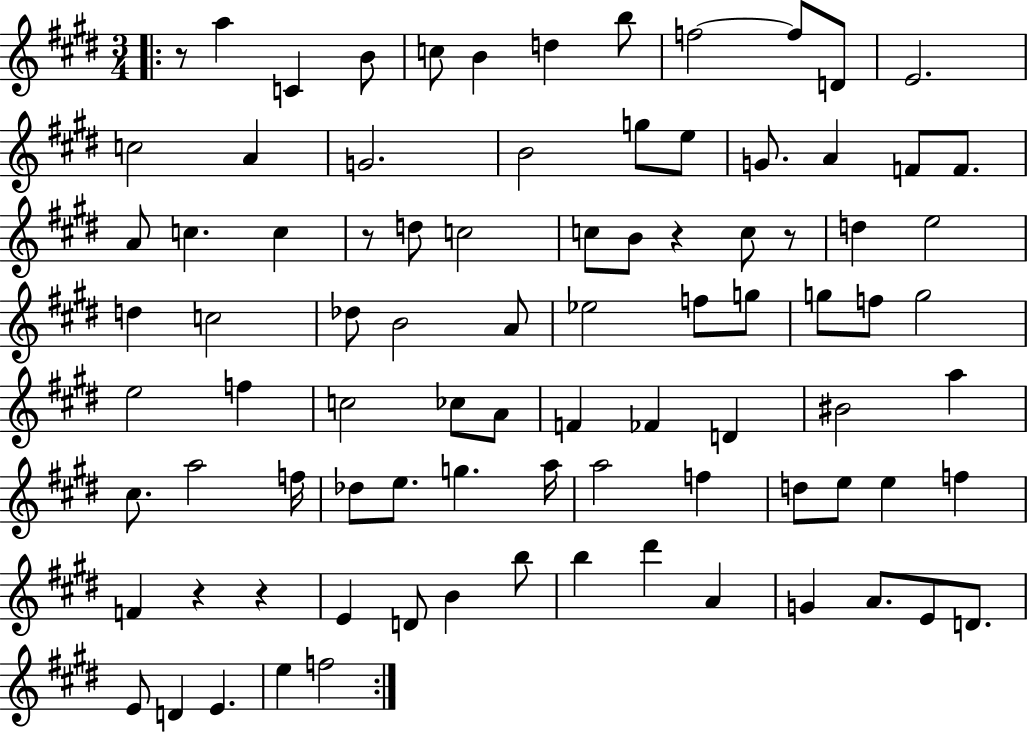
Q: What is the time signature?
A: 3/4